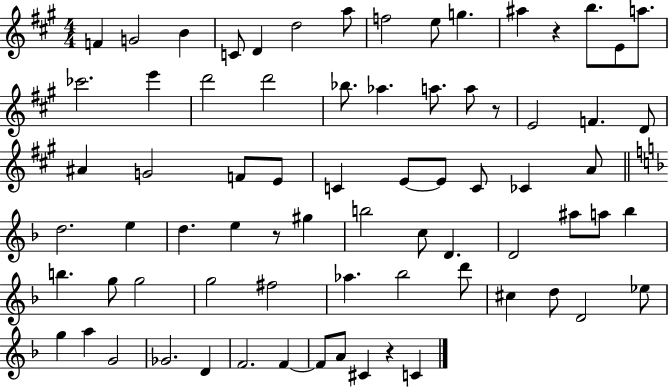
{
  \clef treble
  \numericTimeSignature
  \time 4/4
  \key a \major
  f'4 g'2 b'4 | c'8 d'4 d''2 a''8 | f''2 e''8 g''4. | ais''4 r4 b''8. e'8 a''8. | \break ces'''2. e'''4 | d'''2 d'''2 | bes''8. aes''4. a''8. a''8 r8 | e'2 f'4. d'8 | \break ais'4 g'2 f'8 e'8 | c'4 e'8~ e'8 c'8 ces'4 a'8 | \bar "||" \break \key f \major d''2. e''4 | d''4. e''4 r8 gis''4 | b''2 c''8 d'4. | d'2 ais''8 a''8 bes''4 | \break b''4. g''8 g''2 | g''2 fis''2 | aes''4. bes''2 d'''8 | cis''4 d''8 d'2 ees''8 | \break g''4 a''4 g'2 | ges'2. d'4 | f'2. f'4~ | f'8 a'8 cis'4 r4 c'4 | \break \bar "|."
}